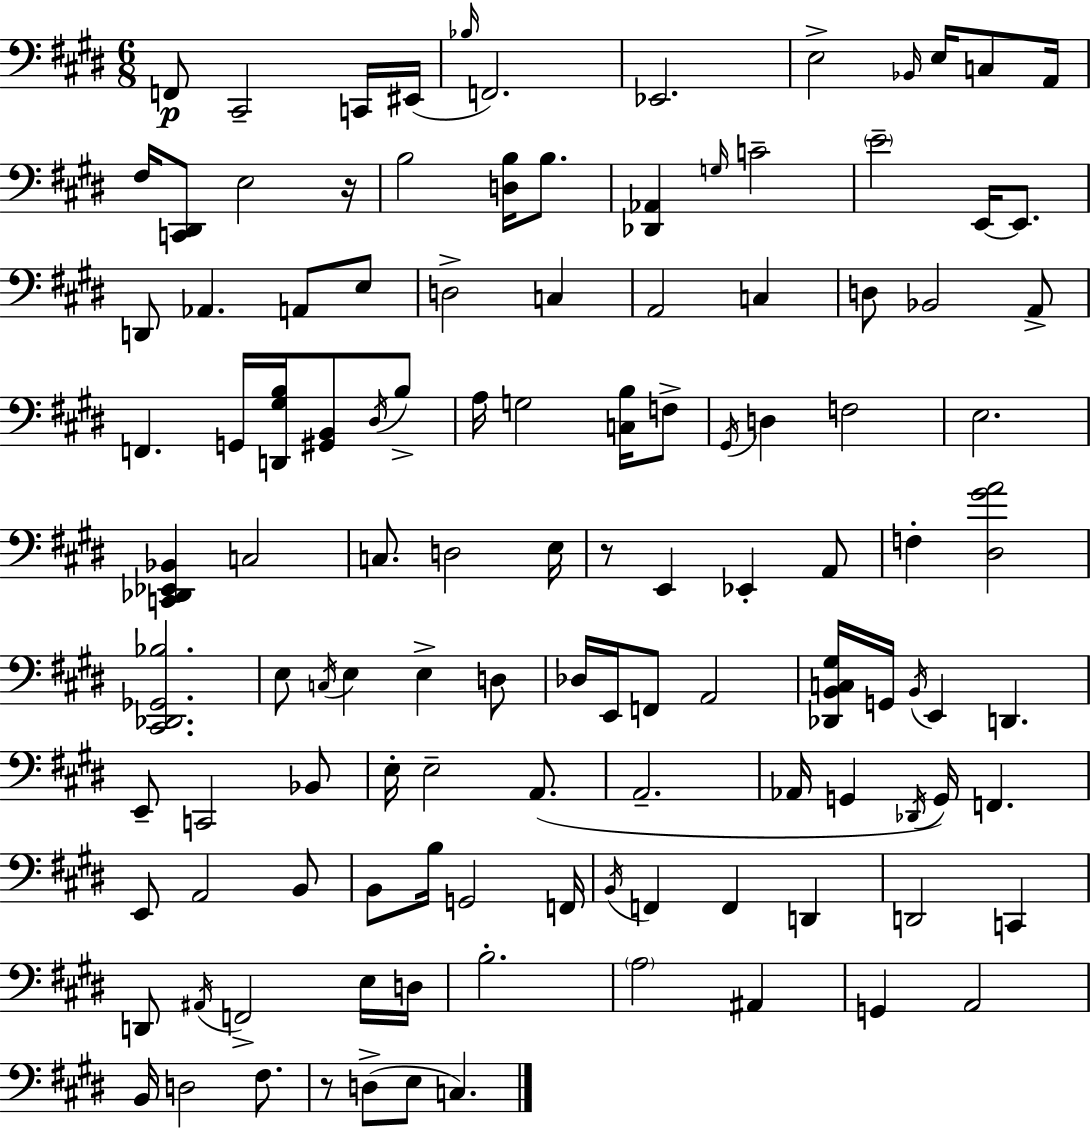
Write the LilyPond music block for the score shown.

{
  \clef bass
  \numericTimeSignature
  \time 6/8
  \key e \major
  f,8\p cis,2-- c,16 eis,16( | \grace { bes16 } f,2.) | ees,2. | e2-> \grace { bes,16 } e16 c8 a,16 | \break fis16 <c, dis,>8 e2 r16 | b2 <d b>16 b8. | <des, aes,>4 \grace { g16 } c'2-- | \parenthesize e'2-- e,16~ e,8. | \break d,8 aes,4. a,8 e8 | d2-> c4 | a,2 c4 | d8 bes,2 a,8-> | \break f,4. g,16 <d, gis b>16 <gis, b,>8 \acciaccatura { dis16 } b8-> | a16 g2 <c b>16 f8-> | \acciaccatura { gis,16 } d4 f2 | e2. | \break <c, des, ees, bes,>4 c2 | c8. d2 e16 | r8 e,4 ees,4-. a,8 | f4-. <dis gis' a'>2 | \break <cis, des, ges, bes>2. | e8 \acciaccatura { c16 } e4 e4-> d8 | des16 e,16 f,8 a,2 | <des, b, c gis>16 g,16 \acciaccatura { b,16 } e,4 d,4. | \break e,8-- c,2 bes,8 | e16-. e2-- a,8.( | a,2.-- | aes,16 g,4 \acciaccatura { des,16 } g,16) f,4. | \break e,8 a,2 b,8 | b,8 b16 g,2 f,16 | \acciaccatura { b,16 } f,4 f,4 d,4 | d,2 c,4 | \break d,8 \acciaccatura { ais,16 } f,2-> e16 d16 | b2.-. | \parenthesize a2 ais,4 | g,4 a,2 | \break b,16 d2 fis8. | r8 d8->( e8 c4.) | \bar "|."
}